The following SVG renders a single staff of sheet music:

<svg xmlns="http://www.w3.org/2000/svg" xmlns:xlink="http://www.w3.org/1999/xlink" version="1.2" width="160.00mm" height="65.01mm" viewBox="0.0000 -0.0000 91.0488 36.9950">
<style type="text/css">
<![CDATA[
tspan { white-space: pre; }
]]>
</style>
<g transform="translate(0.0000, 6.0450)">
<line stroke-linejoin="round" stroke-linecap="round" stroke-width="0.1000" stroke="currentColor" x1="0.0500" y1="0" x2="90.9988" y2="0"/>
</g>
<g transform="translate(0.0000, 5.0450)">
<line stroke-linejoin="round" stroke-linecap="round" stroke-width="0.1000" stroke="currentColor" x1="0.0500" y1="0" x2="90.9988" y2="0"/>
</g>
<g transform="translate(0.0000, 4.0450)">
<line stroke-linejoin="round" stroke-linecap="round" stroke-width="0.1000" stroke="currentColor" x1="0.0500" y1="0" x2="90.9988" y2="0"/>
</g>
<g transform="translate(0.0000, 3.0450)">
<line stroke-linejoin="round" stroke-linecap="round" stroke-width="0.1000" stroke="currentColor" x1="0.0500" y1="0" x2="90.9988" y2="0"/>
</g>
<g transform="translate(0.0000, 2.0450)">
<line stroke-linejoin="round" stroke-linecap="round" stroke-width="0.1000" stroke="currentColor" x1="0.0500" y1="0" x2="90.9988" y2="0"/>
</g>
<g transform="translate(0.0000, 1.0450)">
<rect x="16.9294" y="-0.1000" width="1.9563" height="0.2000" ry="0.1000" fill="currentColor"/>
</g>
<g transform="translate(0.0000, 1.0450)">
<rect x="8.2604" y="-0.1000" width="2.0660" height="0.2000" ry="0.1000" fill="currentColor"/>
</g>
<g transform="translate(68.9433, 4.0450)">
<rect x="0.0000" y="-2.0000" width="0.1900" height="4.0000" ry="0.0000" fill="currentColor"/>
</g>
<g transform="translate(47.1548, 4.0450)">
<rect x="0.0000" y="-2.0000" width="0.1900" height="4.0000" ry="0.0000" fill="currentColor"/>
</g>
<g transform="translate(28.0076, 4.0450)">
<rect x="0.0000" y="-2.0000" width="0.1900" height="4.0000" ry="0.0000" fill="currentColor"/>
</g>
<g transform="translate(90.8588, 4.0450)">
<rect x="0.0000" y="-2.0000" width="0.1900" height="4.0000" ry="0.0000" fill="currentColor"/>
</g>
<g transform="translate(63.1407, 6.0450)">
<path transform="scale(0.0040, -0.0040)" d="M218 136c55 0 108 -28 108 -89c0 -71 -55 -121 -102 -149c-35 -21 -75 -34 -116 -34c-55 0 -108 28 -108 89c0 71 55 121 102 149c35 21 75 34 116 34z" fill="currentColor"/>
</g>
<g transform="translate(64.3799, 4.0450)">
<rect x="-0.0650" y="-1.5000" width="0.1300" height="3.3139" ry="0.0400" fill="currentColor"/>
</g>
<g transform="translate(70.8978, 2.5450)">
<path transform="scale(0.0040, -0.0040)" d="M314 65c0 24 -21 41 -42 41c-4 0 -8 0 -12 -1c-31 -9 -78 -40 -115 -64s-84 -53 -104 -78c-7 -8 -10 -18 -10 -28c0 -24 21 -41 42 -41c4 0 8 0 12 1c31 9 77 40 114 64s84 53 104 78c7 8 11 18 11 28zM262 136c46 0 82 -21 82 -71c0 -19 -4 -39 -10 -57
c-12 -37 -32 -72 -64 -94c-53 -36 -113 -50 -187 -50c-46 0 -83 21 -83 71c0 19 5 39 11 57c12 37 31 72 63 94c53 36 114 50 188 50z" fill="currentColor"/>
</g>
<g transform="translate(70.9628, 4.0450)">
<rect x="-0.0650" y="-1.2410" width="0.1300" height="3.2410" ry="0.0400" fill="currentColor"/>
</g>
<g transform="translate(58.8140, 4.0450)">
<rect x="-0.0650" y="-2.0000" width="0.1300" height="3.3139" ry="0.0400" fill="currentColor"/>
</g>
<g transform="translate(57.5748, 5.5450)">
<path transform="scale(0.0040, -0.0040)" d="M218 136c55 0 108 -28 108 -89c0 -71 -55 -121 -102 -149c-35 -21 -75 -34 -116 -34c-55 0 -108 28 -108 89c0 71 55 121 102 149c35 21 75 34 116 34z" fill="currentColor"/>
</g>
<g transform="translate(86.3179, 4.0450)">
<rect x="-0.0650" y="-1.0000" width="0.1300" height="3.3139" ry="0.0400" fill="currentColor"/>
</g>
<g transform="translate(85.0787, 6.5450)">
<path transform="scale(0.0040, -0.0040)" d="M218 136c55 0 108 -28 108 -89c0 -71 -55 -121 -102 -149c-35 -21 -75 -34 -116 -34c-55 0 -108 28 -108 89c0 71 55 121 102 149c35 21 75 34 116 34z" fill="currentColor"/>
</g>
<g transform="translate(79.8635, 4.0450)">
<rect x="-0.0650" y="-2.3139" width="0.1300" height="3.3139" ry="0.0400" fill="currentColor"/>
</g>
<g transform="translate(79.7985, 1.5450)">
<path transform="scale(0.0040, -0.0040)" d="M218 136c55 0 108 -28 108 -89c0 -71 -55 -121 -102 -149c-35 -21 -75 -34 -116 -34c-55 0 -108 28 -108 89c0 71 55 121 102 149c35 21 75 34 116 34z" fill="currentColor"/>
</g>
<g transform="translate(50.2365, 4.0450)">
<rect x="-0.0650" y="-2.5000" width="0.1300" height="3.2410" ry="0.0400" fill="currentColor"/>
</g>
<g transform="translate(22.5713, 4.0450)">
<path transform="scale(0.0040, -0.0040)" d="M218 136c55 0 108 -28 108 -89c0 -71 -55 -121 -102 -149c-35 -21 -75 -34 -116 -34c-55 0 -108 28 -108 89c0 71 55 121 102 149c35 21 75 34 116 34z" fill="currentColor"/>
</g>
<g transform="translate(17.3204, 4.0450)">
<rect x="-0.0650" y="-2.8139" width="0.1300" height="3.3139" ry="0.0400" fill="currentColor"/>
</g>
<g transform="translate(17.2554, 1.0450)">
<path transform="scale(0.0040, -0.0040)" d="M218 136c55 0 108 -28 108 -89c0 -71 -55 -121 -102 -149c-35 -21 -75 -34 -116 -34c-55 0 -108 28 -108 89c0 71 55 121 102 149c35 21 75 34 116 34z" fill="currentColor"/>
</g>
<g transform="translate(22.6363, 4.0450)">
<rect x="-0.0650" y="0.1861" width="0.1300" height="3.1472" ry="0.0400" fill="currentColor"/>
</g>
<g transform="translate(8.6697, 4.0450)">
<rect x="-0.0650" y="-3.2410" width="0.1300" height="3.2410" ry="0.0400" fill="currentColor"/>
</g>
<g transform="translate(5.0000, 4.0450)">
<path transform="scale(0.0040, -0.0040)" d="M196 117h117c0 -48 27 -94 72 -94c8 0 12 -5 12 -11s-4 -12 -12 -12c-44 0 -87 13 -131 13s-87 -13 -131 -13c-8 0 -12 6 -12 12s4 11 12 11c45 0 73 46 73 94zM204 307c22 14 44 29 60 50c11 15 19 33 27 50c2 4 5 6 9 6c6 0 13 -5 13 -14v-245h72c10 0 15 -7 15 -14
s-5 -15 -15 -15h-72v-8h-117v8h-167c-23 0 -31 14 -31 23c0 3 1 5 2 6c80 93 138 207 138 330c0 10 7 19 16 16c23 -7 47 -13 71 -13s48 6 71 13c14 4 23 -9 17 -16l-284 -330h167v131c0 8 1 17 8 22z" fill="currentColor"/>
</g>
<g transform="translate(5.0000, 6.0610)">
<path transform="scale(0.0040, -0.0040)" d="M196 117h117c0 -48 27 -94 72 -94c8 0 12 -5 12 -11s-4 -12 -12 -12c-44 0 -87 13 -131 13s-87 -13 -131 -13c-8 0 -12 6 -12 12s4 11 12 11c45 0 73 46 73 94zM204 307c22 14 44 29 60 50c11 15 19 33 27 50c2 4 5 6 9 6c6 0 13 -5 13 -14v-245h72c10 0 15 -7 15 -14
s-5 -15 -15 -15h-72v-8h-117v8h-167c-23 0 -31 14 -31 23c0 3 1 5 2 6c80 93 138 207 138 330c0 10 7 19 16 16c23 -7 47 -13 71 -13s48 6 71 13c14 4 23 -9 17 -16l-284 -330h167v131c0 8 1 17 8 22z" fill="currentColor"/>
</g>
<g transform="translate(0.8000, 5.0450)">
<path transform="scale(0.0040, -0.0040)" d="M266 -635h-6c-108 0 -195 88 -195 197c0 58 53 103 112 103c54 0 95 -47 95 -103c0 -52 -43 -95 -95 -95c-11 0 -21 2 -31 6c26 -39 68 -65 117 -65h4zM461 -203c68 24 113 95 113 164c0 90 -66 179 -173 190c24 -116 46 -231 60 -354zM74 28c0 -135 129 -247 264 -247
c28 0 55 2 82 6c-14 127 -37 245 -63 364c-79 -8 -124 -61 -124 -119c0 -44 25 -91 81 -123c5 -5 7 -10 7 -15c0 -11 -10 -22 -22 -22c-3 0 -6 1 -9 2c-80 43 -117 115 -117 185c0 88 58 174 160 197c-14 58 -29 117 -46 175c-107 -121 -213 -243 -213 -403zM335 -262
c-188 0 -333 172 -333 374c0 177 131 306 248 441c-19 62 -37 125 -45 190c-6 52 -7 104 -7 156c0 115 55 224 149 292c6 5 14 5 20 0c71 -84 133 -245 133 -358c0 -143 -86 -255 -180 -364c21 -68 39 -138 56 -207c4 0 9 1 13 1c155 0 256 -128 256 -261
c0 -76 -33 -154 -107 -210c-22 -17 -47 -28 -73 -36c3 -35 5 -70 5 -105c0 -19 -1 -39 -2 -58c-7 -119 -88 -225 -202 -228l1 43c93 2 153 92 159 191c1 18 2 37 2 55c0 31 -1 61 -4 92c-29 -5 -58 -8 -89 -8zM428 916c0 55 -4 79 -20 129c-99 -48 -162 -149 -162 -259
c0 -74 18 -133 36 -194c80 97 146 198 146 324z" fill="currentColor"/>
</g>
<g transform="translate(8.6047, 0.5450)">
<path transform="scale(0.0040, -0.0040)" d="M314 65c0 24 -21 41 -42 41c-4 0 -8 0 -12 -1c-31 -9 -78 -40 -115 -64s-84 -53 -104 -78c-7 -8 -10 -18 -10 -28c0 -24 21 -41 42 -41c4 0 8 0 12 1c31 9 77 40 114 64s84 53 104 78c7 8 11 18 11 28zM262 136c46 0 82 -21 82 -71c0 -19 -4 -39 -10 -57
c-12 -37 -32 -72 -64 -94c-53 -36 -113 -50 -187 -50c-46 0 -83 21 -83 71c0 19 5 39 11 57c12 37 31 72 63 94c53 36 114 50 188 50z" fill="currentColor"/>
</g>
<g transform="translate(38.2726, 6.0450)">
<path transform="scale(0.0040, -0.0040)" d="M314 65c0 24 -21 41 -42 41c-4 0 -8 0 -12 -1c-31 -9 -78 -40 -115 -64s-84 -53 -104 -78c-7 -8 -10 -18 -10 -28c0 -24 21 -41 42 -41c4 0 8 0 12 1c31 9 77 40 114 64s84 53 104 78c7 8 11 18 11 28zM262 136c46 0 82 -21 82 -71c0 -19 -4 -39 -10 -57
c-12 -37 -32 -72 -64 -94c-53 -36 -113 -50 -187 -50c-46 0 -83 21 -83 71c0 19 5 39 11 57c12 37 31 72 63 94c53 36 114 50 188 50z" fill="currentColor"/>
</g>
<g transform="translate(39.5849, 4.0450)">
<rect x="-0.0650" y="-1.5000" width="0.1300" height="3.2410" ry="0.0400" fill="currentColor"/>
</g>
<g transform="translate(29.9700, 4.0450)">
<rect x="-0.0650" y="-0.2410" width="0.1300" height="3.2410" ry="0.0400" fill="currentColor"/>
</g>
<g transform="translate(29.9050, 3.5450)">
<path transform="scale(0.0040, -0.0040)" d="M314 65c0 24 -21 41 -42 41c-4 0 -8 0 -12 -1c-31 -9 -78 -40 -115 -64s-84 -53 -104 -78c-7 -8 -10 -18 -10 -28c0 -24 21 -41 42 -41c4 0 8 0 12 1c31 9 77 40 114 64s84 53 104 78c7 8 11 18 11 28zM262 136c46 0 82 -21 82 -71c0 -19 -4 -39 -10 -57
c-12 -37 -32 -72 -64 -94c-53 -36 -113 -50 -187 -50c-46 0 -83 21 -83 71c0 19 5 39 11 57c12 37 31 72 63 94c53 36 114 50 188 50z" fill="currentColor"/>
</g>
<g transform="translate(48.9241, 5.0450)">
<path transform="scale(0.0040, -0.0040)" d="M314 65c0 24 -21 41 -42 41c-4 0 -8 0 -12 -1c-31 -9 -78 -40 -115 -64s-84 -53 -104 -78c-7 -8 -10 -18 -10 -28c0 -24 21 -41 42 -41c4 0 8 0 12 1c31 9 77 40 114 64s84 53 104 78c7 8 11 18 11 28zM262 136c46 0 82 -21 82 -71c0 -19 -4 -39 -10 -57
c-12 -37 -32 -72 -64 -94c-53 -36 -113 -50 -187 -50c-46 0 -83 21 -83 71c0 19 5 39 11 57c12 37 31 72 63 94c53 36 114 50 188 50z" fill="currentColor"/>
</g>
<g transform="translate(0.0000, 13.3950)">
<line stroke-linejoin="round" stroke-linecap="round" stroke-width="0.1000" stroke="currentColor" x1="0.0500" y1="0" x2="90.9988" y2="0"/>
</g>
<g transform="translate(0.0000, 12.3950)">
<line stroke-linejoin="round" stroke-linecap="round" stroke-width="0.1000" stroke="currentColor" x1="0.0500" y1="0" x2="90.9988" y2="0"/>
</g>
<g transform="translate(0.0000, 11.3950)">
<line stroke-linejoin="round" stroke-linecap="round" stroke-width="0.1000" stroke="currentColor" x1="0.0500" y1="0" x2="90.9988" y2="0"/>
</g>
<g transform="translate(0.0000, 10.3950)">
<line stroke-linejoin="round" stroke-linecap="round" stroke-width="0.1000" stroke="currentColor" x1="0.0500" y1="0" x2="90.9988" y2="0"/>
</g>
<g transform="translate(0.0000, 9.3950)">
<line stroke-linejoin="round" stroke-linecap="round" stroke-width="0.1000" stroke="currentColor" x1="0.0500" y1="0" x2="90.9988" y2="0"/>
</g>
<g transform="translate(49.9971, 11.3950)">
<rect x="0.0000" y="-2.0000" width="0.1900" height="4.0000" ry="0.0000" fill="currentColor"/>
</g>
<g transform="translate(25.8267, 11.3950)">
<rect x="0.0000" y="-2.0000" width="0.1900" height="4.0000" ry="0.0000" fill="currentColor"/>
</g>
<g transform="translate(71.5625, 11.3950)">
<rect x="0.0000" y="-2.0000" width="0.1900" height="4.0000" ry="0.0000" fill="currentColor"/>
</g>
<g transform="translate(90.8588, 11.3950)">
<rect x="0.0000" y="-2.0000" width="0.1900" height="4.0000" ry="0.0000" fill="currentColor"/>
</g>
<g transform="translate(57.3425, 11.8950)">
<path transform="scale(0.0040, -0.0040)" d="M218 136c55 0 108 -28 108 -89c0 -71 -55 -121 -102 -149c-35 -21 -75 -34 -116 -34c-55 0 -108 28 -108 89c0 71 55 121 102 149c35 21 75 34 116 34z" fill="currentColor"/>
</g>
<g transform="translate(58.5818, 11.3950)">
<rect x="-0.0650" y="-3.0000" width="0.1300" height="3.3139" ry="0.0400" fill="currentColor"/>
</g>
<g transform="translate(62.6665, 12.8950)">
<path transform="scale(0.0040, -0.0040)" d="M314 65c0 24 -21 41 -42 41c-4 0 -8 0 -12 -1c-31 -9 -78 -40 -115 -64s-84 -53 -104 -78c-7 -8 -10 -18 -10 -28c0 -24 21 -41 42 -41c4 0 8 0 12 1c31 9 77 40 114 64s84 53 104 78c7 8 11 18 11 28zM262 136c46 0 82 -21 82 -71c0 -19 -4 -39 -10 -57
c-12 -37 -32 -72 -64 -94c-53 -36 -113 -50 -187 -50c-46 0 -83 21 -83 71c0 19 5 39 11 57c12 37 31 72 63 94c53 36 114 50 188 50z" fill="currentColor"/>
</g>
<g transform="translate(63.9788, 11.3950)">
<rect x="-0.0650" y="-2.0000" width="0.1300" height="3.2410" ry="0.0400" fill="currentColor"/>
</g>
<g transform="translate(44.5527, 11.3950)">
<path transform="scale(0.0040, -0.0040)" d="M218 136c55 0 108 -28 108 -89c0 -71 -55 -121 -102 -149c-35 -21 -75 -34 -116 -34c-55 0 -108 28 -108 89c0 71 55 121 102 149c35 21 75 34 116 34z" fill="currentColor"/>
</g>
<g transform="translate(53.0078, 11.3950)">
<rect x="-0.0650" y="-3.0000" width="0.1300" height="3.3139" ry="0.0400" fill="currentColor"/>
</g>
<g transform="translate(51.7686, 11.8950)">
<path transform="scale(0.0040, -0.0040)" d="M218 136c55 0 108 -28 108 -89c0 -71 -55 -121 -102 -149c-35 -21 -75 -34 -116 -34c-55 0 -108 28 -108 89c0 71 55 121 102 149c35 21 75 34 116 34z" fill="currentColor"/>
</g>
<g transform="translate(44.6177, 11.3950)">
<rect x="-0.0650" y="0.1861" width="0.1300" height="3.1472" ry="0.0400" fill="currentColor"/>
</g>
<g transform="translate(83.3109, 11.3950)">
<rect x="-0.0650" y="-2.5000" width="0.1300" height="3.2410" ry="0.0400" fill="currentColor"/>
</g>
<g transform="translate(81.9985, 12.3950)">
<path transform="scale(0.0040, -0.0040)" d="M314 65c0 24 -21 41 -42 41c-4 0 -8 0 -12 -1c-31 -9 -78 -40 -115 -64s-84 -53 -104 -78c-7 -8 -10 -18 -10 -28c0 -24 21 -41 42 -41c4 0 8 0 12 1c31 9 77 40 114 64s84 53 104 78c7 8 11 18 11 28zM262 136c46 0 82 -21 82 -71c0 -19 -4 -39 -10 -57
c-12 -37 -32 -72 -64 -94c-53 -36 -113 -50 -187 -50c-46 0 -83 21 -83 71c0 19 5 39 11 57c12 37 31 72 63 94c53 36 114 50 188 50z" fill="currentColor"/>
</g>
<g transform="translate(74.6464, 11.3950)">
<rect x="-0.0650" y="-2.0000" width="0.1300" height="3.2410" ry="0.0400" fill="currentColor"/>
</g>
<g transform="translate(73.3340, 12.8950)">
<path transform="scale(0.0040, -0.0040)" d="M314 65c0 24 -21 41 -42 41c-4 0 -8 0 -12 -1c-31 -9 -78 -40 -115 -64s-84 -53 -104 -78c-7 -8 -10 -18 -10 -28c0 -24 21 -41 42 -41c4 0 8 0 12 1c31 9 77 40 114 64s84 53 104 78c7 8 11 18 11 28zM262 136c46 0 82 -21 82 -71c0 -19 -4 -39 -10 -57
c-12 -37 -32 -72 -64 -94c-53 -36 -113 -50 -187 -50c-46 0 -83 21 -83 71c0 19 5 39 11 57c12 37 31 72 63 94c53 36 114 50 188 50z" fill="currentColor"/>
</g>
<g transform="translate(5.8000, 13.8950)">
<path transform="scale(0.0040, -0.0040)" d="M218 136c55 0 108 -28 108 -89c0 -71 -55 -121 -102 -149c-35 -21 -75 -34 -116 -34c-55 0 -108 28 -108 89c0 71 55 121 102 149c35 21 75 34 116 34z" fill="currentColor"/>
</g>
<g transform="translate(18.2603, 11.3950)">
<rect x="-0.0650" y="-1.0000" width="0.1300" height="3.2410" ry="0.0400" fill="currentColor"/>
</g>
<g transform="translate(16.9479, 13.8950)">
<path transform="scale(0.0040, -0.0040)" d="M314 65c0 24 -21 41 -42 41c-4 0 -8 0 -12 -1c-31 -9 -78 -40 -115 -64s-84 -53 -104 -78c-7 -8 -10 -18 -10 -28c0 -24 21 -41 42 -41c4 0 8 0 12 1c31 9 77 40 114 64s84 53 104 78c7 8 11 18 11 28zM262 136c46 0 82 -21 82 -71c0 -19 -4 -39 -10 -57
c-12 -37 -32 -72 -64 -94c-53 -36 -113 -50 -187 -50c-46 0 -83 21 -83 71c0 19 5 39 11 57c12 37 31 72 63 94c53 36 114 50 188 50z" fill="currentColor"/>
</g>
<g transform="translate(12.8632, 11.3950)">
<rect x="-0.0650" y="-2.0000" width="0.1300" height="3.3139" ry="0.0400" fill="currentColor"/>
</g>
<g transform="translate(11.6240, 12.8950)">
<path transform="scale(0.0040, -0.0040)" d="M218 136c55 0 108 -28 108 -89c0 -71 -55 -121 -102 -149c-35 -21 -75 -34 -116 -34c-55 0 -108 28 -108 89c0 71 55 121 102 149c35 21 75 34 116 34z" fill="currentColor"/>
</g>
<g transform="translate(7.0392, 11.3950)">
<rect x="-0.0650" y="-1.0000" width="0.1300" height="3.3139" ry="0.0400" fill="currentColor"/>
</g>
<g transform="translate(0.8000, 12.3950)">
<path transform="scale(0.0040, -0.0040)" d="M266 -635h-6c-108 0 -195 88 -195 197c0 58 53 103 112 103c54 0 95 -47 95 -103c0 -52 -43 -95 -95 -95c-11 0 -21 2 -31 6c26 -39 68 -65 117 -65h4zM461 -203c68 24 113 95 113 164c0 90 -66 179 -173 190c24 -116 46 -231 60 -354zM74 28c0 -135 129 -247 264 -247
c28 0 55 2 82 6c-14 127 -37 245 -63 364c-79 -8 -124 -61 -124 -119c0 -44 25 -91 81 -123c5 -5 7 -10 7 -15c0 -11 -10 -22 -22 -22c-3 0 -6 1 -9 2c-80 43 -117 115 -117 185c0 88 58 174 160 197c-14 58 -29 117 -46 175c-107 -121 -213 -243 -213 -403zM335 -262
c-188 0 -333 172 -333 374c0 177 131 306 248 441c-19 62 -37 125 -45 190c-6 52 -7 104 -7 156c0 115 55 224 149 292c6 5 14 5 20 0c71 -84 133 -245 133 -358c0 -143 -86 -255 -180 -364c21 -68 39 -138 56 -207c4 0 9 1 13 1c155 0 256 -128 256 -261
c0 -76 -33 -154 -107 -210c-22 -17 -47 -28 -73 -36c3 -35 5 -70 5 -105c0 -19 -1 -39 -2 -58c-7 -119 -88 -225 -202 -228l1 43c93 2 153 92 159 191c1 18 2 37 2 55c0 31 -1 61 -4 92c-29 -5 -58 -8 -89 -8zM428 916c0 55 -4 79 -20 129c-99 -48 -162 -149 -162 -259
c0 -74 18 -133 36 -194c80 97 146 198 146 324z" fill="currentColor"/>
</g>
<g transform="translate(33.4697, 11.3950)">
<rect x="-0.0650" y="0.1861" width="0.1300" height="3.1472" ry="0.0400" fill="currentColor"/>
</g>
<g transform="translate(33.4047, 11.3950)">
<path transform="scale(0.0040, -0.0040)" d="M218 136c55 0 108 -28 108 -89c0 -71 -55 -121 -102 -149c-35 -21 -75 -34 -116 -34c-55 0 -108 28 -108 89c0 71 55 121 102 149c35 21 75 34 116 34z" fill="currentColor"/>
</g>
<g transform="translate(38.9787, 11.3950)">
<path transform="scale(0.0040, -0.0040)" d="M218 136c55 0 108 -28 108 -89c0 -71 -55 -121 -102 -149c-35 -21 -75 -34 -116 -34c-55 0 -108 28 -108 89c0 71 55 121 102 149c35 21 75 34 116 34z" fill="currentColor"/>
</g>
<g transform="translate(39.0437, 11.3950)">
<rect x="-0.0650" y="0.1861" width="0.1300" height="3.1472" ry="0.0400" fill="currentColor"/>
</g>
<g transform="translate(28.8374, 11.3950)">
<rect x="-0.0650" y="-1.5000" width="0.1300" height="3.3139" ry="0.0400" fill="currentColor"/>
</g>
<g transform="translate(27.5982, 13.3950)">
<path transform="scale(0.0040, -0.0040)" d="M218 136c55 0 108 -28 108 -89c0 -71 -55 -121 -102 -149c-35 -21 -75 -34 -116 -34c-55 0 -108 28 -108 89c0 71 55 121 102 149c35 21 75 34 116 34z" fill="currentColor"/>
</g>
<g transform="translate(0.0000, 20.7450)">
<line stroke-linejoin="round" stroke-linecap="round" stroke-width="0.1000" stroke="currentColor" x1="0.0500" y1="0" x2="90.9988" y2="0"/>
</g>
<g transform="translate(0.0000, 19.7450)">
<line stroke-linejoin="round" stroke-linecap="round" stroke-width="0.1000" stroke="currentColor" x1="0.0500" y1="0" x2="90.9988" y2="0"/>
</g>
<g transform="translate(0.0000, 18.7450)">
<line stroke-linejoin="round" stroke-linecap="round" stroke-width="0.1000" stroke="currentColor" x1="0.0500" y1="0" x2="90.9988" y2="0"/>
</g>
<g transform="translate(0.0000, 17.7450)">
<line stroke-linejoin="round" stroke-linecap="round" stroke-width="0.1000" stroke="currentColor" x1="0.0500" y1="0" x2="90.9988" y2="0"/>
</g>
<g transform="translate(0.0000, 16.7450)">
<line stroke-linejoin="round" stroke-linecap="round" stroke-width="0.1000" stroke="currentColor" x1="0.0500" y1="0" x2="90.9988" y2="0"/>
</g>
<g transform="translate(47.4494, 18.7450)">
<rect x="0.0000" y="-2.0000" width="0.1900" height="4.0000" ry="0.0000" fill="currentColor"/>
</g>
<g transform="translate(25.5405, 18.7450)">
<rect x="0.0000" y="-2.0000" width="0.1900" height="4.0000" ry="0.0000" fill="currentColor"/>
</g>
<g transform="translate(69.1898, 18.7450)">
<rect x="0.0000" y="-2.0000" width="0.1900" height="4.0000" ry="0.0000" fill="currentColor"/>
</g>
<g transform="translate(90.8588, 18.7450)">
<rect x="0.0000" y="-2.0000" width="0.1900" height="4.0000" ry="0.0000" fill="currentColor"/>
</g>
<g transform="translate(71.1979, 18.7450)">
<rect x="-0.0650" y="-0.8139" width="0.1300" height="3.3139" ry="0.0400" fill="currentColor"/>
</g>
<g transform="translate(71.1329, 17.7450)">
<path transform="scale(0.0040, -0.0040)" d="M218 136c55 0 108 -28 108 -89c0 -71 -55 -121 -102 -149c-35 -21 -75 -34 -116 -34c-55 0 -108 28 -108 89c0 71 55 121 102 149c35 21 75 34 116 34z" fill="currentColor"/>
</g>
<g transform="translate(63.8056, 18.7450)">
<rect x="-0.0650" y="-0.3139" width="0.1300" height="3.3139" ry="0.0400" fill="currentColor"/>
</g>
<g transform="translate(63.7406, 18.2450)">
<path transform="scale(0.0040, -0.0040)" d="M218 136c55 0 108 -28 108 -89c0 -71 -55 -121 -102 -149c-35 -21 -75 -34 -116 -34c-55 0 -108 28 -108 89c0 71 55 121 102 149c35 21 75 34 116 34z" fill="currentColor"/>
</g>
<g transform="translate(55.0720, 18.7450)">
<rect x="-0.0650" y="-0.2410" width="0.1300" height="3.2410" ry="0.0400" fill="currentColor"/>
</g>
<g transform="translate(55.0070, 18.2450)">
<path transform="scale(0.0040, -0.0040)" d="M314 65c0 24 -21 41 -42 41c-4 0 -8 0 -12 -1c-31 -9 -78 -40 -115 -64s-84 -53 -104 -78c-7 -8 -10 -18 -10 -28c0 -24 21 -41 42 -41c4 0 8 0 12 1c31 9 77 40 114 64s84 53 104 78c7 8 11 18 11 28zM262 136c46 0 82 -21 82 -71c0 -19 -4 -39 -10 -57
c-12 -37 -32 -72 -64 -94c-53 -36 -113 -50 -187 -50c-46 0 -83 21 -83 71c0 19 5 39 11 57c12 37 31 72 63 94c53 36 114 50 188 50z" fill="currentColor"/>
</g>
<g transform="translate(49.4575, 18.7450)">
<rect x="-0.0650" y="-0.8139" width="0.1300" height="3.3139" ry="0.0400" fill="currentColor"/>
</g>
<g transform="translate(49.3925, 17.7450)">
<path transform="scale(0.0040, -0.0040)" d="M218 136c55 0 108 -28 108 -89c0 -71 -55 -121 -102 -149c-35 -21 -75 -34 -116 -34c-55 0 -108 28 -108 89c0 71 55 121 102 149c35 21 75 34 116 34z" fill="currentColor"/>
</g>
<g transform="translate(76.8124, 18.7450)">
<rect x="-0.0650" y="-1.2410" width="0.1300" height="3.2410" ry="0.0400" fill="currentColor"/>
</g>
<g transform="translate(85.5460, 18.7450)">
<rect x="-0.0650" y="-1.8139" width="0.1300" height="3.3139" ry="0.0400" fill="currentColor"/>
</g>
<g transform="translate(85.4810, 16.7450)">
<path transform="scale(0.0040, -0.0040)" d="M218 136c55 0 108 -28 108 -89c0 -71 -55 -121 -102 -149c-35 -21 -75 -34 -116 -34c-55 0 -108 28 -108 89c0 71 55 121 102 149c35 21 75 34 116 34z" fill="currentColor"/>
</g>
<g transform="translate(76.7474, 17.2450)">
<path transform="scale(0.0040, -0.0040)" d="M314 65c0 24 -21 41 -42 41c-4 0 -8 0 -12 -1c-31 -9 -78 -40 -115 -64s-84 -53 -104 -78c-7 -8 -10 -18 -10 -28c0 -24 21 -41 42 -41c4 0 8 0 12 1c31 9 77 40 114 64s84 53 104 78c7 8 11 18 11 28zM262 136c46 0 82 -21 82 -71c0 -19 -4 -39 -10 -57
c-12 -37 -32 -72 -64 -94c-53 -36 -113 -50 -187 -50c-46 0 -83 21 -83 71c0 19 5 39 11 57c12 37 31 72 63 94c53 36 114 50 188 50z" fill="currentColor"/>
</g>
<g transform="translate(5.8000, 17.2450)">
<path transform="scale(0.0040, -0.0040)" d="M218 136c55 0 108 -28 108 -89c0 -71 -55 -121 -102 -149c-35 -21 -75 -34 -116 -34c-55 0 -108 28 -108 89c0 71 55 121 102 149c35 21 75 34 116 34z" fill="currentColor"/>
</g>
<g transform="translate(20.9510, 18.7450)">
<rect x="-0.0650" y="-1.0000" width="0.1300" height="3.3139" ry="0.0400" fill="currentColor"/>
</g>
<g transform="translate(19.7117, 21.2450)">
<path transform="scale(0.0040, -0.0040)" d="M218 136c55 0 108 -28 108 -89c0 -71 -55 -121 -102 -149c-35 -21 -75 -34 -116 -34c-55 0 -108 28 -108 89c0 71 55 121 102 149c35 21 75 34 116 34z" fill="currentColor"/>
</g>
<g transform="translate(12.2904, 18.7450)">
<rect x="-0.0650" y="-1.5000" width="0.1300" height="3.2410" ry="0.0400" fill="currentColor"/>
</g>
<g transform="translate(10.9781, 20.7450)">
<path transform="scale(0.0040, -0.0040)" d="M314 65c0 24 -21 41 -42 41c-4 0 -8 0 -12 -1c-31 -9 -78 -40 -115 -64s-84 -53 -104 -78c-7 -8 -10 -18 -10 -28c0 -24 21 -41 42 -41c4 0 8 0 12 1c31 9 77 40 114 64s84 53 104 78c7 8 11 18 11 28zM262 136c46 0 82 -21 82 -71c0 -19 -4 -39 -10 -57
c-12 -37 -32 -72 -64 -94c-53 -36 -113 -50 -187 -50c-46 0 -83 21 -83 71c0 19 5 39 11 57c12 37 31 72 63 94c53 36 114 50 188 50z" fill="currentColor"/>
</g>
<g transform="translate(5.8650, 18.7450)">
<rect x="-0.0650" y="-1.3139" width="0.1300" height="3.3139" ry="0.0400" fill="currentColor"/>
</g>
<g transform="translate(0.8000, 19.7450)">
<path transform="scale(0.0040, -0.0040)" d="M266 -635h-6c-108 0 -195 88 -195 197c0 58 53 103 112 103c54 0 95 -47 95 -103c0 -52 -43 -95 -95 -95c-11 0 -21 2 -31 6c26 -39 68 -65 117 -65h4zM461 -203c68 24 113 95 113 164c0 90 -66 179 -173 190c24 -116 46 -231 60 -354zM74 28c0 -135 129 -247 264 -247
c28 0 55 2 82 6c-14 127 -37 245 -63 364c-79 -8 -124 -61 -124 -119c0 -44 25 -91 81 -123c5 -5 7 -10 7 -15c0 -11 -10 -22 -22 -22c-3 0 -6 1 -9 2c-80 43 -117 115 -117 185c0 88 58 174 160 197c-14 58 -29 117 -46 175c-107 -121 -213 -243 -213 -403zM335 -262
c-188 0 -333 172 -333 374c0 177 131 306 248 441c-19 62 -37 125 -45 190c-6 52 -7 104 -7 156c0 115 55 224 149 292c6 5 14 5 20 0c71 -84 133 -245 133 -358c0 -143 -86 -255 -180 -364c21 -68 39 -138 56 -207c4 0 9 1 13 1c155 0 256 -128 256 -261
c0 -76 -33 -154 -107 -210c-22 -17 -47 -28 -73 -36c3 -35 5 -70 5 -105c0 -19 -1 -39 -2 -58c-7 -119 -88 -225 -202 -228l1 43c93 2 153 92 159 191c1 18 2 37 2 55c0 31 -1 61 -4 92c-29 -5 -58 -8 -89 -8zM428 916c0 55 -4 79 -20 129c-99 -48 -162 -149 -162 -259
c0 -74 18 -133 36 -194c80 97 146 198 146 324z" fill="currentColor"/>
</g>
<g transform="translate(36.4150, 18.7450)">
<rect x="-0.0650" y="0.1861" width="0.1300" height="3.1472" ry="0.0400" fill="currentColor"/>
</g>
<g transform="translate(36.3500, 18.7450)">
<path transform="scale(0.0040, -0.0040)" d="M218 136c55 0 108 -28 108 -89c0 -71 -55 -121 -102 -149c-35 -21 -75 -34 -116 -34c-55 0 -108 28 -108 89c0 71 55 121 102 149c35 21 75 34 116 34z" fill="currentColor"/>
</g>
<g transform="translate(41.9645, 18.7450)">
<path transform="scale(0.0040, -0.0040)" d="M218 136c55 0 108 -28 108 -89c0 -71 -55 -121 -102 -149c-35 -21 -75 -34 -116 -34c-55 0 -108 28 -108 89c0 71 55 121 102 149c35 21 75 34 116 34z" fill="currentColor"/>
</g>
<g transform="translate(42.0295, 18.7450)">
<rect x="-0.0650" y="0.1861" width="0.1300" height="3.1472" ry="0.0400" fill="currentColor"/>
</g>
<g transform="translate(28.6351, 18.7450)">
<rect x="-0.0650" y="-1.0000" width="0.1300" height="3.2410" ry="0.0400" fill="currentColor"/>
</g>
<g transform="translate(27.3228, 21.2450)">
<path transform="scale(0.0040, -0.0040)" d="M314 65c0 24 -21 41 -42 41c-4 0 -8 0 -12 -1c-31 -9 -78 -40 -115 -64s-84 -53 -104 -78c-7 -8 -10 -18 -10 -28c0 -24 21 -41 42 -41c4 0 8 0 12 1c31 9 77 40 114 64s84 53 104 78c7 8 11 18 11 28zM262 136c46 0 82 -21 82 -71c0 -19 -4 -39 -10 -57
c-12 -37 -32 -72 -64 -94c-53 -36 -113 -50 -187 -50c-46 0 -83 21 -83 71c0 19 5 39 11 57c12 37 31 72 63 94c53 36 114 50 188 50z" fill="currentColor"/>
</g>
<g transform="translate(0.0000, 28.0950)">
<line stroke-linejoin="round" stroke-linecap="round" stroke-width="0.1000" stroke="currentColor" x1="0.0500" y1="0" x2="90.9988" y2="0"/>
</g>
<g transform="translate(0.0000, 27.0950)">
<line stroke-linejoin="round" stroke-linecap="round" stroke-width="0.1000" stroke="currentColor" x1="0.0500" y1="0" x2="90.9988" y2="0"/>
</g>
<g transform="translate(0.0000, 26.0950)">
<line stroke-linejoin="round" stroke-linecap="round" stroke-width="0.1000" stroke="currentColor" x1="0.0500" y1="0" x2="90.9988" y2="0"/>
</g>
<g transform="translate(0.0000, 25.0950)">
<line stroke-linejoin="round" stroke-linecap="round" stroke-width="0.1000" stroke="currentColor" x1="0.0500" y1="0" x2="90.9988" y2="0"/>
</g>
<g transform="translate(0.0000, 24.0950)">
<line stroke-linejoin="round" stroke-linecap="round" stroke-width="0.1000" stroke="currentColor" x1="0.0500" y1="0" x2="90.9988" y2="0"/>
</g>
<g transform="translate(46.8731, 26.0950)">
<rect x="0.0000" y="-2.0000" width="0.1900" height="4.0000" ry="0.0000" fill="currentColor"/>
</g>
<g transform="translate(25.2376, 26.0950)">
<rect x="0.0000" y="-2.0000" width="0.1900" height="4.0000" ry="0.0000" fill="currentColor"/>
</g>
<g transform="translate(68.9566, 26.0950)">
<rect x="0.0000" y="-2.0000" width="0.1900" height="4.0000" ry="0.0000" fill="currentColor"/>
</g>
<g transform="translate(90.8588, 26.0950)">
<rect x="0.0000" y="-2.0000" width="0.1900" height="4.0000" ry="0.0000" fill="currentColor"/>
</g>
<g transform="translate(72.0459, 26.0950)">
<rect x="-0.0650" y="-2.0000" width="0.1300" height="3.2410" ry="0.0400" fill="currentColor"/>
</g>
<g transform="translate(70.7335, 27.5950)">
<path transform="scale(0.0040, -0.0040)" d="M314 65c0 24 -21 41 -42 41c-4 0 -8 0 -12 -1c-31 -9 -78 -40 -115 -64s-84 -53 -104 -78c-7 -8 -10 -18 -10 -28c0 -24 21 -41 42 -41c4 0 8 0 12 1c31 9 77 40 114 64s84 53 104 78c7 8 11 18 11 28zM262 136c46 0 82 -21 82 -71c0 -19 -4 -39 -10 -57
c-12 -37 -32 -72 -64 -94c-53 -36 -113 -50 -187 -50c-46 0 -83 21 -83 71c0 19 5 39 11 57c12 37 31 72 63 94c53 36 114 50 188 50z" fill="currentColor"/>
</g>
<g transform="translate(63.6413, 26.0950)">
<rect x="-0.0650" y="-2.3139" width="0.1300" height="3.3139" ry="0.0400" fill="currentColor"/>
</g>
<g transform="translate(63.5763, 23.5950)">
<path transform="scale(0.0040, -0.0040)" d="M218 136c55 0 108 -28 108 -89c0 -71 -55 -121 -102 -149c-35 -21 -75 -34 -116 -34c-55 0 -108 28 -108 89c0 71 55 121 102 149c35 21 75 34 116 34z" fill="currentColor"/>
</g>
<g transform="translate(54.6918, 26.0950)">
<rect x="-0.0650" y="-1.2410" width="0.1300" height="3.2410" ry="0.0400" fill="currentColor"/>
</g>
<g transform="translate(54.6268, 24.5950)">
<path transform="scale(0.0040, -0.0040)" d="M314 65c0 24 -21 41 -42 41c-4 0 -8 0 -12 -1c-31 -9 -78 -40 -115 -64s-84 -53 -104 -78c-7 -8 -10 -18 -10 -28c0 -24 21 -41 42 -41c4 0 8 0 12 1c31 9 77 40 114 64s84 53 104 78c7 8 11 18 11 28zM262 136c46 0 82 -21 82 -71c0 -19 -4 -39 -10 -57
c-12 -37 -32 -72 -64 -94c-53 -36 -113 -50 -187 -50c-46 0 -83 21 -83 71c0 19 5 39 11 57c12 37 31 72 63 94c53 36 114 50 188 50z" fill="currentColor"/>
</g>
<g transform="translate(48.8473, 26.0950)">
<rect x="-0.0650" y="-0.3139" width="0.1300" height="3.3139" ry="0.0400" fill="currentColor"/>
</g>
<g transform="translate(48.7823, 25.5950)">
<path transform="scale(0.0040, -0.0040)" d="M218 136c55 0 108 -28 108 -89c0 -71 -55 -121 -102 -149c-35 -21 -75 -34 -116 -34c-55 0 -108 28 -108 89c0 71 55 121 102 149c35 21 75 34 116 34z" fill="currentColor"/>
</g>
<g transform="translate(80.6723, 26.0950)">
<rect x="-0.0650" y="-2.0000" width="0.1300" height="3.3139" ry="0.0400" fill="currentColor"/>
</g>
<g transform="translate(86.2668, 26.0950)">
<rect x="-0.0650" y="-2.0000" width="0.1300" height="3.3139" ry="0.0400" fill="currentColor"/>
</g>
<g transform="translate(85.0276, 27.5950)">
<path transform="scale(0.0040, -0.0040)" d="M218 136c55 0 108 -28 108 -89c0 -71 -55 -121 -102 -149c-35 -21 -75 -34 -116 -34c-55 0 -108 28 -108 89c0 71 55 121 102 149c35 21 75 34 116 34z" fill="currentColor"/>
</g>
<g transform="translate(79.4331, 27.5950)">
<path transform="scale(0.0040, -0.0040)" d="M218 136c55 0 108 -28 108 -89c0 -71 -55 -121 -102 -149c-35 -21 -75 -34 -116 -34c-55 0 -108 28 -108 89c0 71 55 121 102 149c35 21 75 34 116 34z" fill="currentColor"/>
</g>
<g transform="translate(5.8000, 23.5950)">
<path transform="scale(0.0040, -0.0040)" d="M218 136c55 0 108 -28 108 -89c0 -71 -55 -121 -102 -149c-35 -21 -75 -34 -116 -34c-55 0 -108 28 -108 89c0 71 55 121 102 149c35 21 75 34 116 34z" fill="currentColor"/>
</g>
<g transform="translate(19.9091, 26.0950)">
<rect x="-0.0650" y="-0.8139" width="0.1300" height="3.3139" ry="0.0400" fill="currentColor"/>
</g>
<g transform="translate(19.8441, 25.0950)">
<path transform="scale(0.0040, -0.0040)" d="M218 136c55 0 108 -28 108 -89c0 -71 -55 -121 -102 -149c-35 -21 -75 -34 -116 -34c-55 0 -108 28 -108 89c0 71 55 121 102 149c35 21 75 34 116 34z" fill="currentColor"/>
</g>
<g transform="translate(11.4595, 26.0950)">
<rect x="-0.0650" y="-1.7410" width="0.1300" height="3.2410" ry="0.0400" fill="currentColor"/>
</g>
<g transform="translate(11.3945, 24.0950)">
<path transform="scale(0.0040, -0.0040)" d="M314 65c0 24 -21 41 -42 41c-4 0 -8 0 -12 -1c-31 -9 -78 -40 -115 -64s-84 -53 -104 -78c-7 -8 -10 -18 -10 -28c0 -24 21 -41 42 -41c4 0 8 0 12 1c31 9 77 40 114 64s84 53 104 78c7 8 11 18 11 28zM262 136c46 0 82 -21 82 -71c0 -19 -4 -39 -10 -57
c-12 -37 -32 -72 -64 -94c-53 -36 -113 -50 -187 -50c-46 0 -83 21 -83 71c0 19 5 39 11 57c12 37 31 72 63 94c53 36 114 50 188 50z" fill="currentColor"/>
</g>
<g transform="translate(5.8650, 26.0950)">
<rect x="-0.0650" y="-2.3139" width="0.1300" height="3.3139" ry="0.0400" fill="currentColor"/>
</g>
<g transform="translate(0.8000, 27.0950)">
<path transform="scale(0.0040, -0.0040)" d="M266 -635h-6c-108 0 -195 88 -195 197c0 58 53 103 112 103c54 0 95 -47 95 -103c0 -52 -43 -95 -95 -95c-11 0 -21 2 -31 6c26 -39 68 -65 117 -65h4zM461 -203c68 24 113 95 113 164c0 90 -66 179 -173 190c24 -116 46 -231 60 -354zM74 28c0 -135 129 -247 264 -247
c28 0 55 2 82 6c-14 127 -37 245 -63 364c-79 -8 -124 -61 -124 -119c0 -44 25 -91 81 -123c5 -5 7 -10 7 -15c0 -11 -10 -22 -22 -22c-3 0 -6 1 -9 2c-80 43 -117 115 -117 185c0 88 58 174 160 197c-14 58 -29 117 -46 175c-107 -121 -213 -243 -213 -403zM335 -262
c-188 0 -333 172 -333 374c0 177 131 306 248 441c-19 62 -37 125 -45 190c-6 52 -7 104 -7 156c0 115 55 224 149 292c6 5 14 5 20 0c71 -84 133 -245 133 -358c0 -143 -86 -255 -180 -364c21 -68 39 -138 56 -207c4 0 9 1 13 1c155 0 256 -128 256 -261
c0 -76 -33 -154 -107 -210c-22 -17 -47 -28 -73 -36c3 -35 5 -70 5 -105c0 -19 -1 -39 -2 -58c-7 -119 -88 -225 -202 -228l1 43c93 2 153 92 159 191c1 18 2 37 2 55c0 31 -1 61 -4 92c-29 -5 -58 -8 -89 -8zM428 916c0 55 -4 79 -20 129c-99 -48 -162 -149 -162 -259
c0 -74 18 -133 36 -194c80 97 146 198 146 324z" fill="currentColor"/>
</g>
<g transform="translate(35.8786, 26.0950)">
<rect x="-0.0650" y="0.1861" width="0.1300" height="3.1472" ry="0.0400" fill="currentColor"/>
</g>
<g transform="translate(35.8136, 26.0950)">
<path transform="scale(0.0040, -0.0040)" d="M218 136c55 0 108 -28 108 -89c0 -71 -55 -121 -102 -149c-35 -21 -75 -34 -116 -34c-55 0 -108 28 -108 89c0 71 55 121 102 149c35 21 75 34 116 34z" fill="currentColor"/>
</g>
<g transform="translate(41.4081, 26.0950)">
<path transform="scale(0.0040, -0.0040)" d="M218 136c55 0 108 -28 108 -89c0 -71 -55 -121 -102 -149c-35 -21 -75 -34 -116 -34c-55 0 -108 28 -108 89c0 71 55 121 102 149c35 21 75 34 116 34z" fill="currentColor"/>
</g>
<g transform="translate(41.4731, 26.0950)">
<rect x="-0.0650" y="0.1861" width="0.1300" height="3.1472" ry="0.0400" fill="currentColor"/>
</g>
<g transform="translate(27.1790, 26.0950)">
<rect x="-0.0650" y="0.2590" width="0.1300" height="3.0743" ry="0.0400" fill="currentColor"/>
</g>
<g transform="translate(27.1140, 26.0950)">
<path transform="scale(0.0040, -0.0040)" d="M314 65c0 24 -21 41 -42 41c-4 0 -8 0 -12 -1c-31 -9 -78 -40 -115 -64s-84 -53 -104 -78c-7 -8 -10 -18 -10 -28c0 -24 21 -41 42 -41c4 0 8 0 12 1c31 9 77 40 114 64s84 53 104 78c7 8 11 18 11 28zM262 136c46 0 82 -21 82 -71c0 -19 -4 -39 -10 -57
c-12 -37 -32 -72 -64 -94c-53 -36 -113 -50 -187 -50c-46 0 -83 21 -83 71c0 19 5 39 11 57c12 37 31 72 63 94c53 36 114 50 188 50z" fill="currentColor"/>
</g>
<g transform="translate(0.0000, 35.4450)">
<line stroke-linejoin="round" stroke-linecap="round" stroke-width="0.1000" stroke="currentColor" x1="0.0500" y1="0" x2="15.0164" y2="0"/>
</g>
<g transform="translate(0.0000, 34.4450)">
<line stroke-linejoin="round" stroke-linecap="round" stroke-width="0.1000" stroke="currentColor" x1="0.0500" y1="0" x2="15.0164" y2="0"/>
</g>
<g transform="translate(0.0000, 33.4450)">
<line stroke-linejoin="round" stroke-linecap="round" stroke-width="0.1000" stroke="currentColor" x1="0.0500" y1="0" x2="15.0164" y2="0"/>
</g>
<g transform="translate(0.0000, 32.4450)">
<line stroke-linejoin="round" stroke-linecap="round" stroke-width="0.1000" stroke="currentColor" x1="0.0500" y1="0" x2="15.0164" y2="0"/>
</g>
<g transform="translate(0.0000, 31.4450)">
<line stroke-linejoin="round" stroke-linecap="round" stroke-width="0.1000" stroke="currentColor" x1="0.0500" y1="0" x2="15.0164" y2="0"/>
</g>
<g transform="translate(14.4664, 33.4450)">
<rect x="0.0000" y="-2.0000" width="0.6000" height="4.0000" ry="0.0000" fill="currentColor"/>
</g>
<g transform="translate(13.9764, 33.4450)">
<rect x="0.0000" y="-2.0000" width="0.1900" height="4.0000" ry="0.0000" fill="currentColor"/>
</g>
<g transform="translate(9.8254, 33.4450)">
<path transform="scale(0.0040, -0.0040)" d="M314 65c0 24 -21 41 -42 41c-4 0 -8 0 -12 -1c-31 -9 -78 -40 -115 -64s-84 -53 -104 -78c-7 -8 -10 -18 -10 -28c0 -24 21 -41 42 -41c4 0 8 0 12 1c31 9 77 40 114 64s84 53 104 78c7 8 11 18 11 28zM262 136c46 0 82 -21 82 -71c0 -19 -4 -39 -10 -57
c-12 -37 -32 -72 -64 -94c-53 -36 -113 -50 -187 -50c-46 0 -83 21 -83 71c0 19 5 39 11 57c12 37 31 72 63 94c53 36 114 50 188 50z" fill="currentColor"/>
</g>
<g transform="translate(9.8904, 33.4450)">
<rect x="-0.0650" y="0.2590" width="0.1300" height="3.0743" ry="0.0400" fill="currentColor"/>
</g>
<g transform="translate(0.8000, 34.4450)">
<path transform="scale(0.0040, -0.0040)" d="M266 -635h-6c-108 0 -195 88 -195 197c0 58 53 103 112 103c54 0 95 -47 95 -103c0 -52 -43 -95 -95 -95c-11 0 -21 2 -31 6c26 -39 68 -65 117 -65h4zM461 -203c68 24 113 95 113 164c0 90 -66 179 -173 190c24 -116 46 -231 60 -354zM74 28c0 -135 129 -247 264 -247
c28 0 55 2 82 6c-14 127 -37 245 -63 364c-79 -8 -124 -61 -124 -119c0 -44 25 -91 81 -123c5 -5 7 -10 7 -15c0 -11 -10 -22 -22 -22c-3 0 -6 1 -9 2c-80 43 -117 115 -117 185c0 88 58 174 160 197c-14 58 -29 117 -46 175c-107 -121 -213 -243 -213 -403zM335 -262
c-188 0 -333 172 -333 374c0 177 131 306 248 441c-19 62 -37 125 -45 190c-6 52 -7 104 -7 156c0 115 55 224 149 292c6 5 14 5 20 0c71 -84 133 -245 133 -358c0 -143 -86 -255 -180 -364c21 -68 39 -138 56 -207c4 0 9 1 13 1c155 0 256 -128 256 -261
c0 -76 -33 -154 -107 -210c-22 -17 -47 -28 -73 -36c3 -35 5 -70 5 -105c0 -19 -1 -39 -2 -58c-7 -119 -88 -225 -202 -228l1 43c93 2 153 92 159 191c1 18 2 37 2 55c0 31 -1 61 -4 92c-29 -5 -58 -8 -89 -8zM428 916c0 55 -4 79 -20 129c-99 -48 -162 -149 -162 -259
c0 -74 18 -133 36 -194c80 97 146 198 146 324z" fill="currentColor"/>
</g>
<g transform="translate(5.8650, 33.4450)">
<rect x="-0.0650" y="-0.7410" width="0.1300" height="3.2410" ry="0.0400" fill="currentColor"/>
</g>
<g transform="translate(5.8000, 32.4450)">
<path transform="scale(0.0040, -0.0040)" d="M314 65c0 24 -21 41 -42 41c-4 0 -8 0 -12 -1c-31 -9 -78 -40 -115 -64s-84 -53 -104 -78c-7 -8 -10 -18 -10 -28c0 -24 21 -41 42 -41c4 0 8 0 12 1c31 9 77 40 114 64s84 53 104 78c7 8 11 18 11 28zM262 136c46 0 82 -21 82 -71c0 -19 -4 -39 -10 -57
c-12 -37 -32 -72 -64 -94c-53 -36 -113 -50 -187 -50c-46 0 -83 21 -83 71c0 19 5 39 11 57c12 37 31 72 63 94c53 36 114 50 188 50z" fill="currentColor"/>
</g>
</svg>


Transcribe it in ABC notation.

X:1
T:
M:4/4
L:1/8
K:C
b4 a2 B2 | c4 E4 | G4 F2 E2 | e4 g2 D2 |
D2 F2 D4 | E2 B2 B2 B2 | A2 A2 F4 | F4 G4 |
e2 E4 D2 | D4 B2 B2 | d2 c4 c2 | d2 e4 f2 |
g2 f4 d2 | B4 B2 B2 | c2 e4 g2 | F4 F2 F2 |
d4 B4 |]